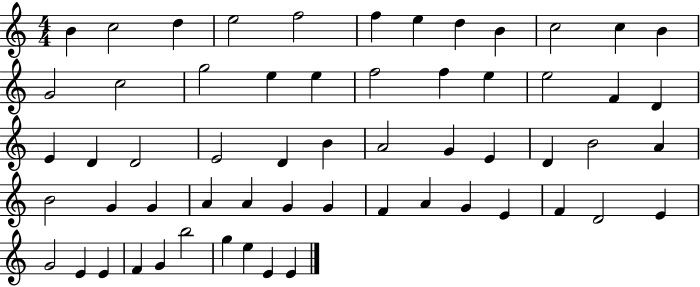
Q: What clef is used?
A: treble